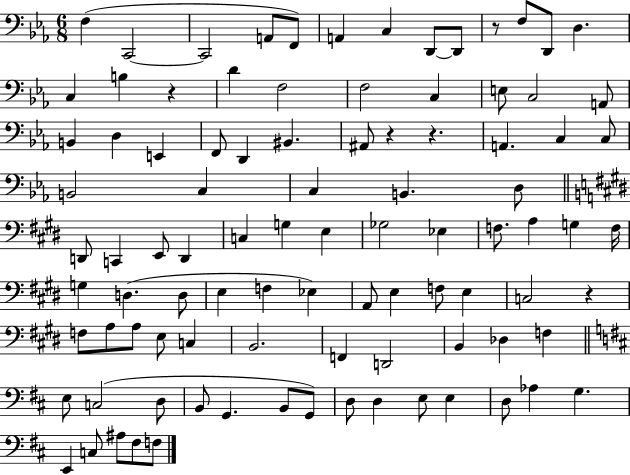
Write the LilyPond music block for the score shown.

{
  \clef bass
  \numericTimeSignature
  \time 6/8
  \key ees \major
  f4( c,2~ | c,2 a,8 f,8) | a,4 c4 d,8~ d,8 | r8 f8 d,8 d4. | \break c4 b4 r4 | d'4 f2 | f2 c4 | e8 c2 a,8 | \break b,4 d4 e,4 | f,8 d,4 bis,4. | ais,8 r4 r4. | a,4. c4 c8 | \break b,2 c4 | c4 b,4. d8 | \bar "||" \break \key e \major d,8 c,4 e,8 d,4 | c4 g4 e4 | ges2 ees4 | f8. a4 g4 f16 | \break g4 d4.( d8 | e4 f4 ees4) | a,8 e4 f8 e4 | c2 r4 | \break f8 a8 a8 e8 c4 | b,2. | f,4 d,2 | b,4 des4 f4 | \break \bar "||" \break \key b \minor e8 c2( d8 | b,8 g,4. b,8 g,8) | d8 d4 e8 e4 | d8 aes4 g4. | \break e,4 c8 ais8 fis8 f8 | \bar "|."
}